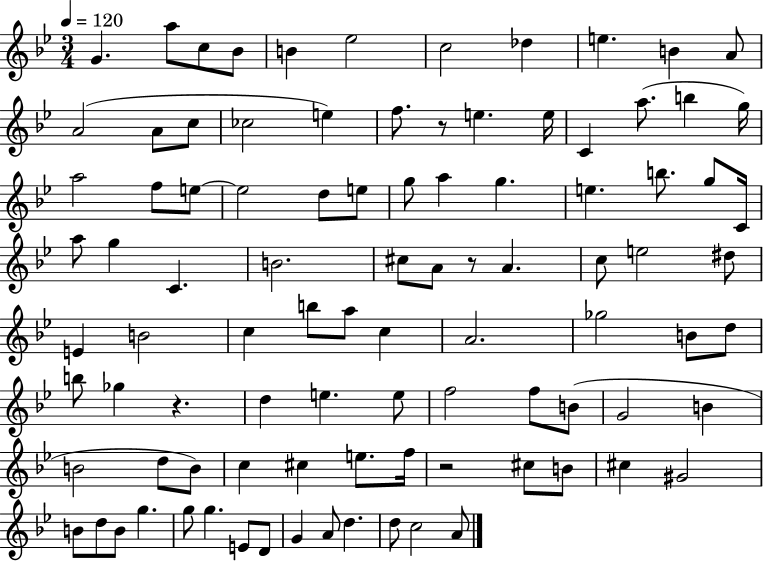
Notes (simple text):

G4/q. A5/e C5/e Bb4/e B4/q Eb5/h C5/h Db5/q E5/q. B4/q A4/e A4/h A4/e C5/e Cb5/h E5/q F5/e. R/e E5/q. E5/s C4/q A5/e. B5/q G5/s A5/h F5/e E5/e E5/h D5/e E5/e G5/e A5/q G5/q. E5/q. B5/e. G5/e C4/s A5/e G5/q C4/q. B4/h. C#5/e A4/e R/e A4/q. C5/e E5/h D#5/e E4/q B4/h C5/q B5/e A5/e C5/q A4/h. Gb5/h B4/e D5/e B5/e Gb5/q R/q. D5/q E5/q. E5/e F5/h F5/e B4/e G4/h B4/q B4/h D5/e B4/e C5/q C#5/q E5/e. F5/s R/h C#5/e B4/e C#5/q G#4/h B4/e D5/e B4/e G5/q. G5/e G5/q. E4/e D4/e G4/q A4/e D5/q. D5/e C5/h A4/e